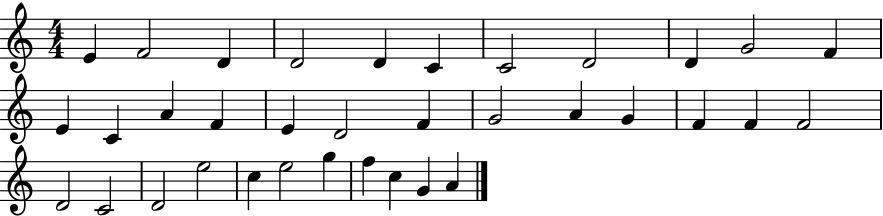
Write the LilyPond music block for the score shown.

{
  \clef treble
  \numericTimeSignature
  \time 4/4
  \key c \major
  e'4 f'2 d'4 | d'2 d'4 c'4 | c'2 d'2 | d'4 g'2 f'4 | \break e'4 c'4 a'4 f'4 | e'4 d'2 f'4 | g'2 a'4 g'4 | f'4 f'4 f'2 | \break d'2 c'2 | d'2 e''2 | c''4 e''2 g''4 | f''4 c''4 g'4 a'4 | \break \bar "|."
}